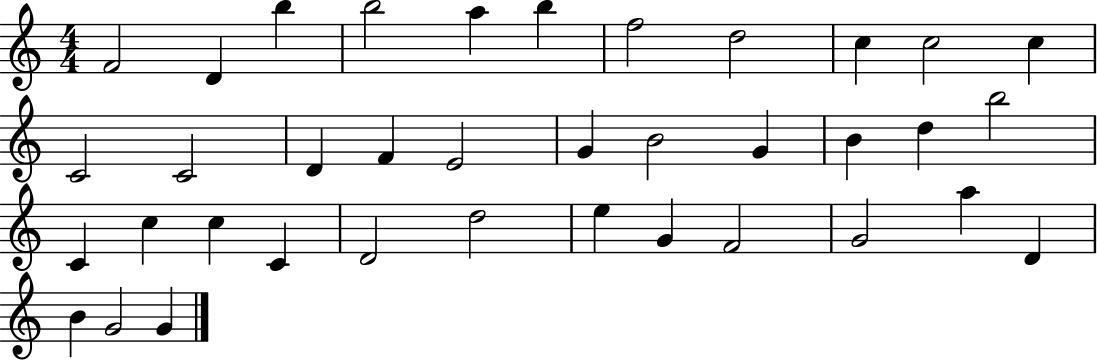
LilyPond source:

{
  \clef treble
  \numericTimeSignature
  \time 4/4
  \key c \major
  f'2 d'4 b''4 | b''2 a''4 b''4 | f''2 d''2 | c''4 c''2 c''4 | \break c'2 c'2 | d'4 f'4 e'2 | g'4 b'2 g'4 | b'4 d''4 b''2 | \break c'4 c''4 c''4 c'4 | d'2 d''2 | e''4 g'4 f'2 | g'2 a''4 d'4 | \break b'4 g'2 g'4 | \bar "|."
}